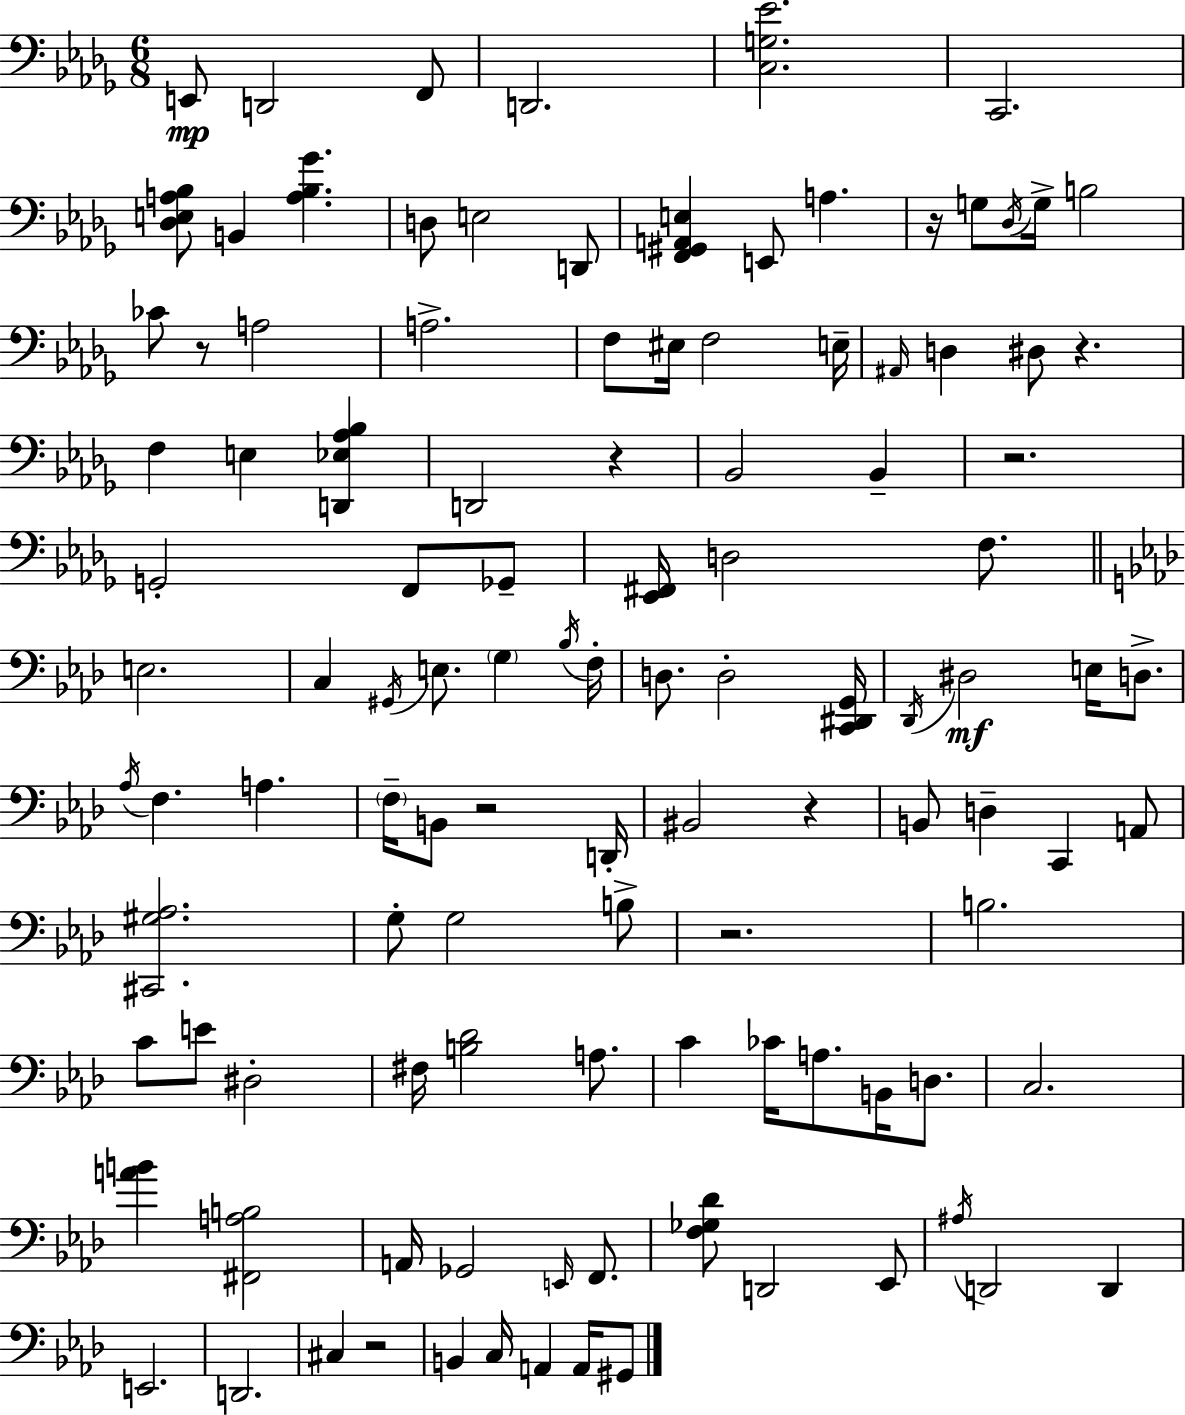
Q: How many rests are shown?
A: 9